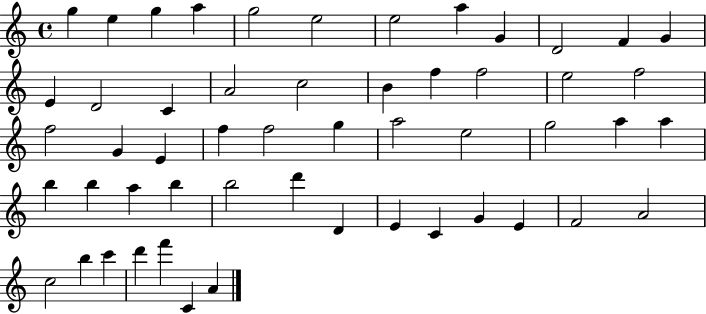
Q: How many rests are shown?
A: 0